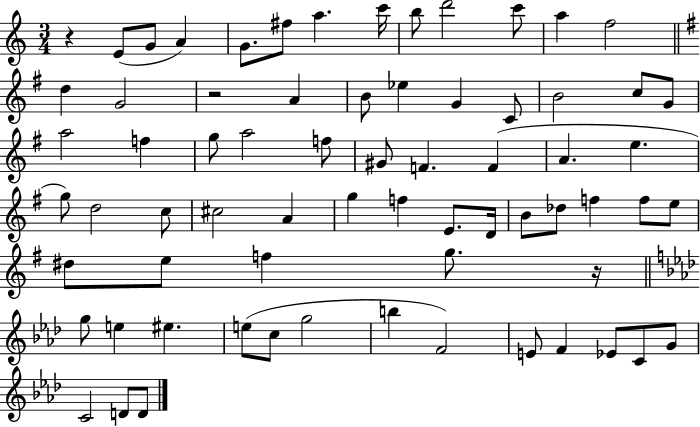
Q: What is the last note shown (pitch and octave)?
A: D4